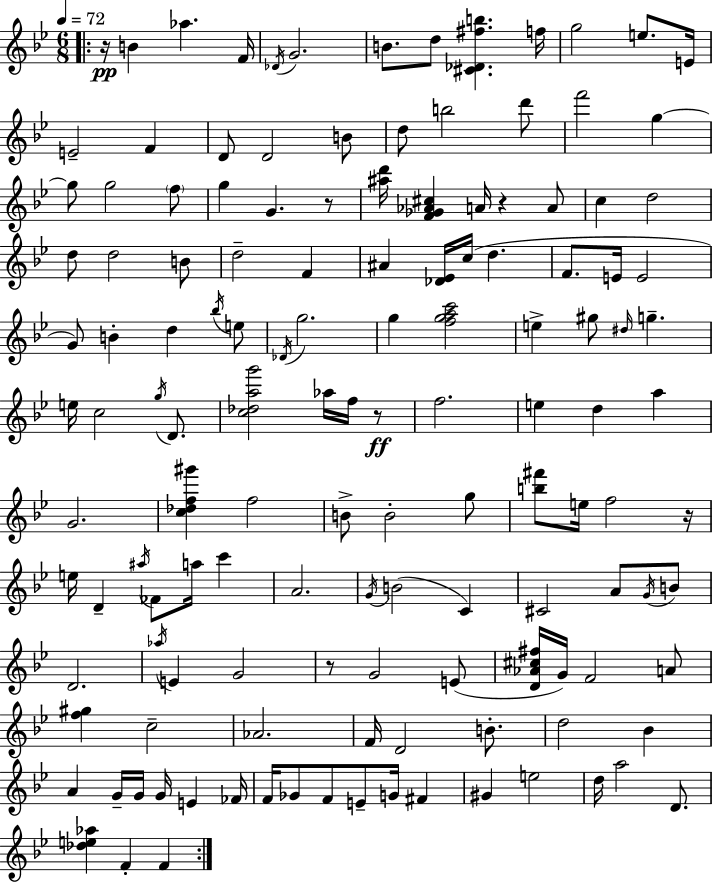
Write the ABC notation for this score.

X:1
T:
M:6/8
L:1/8
Q:1/4=72
K:Bb
|: !pp!z/2 =B2 _a3 F/2 | {/_D/2} G6 | =B3/2 d [^C_D^f=b]3 =f/2 | g4 =e3/2 =E/2 |
!tenuto!=E4 F2 | D D4 =B | d =b4 d' | f'4 g2- |
g g4 f | g2 G3 z | [^ad']/2 [F_G_A^c]2 =A/2 z2 =A | c2 d4 |
d d4 =B | !tenuto!d4 F2 | ^A2 [_DE]/2 (c/2 =d3 | F3/2 =E/2 =E4 |
G) .=B2 d2 {/_b/2} =e | {/_D/2} g6 | g2 [fgac']4 | !accent!=e2 ^g {^d/2} !tenuto!=g3 |
=e/2 c4 {/g/2} D3/2 | [c_dag']4 _a/2 f/2 !ff!z | f6 | =e2 d2 a2 |
G6 | [c_df^g']2 f4 | !accent!=B .=B4 g | [=b^f'] =e/2 =f4 z/2 |
=e/2 !tenuto!D2 {/^a/2} _F =a/2 c'2 | A6 | {/G/2} (=B4 C2) | ^C4 A {/G/2} =B |
D6 | {/_a/2} =E2 G4 | z G4 (=E | [D_A^c^f]/2 G/2) =F4 =A |
[f^g]2 !tenuto!c4 | _A6 | F/2 D4 .=B3/2 | d4 B2 |
A2 !tenuto!G/2 G/2 G/2 =E2 _F/2 | F/2 _G F !tenuto!=E =G/2 ^F2 | ^G2 =e4 | d/2 a4 D3/2 |
[_d=e_a]2 .F2 F2 :|